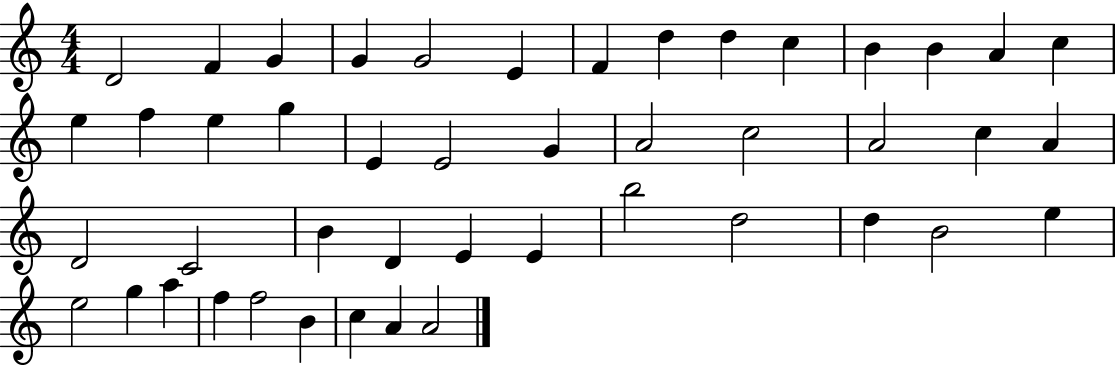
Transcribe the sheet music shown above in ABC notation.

X:1
T:
M:4/4
L:1/8
K:C
D4 F2 G2 | G2 G4 E2 | F2 d2 d2 c2 | B2 B2 A2 c2 |
e2 f2 e2 g2 | E2 E4 G2 | A4 c4 | A4 c2 A2 |
D4 C4 | B2 D2 E2 E2 | b4 d4 | d2 B4 e2 |
e4 g2 a2 | f2 f4 B2 | c2 A2 A4 |]